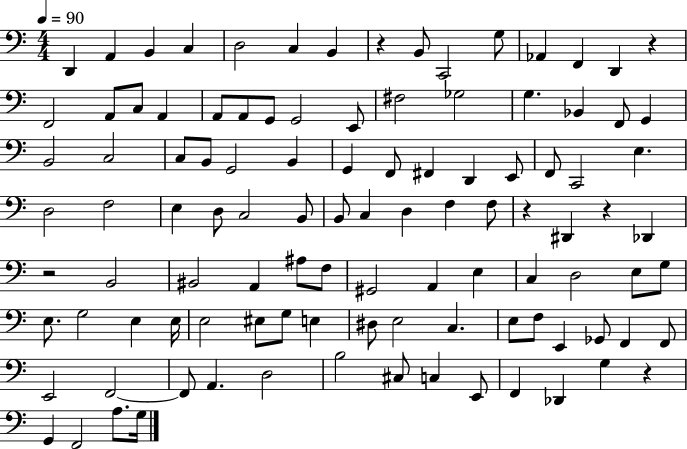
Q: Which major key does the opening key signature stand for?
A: C major